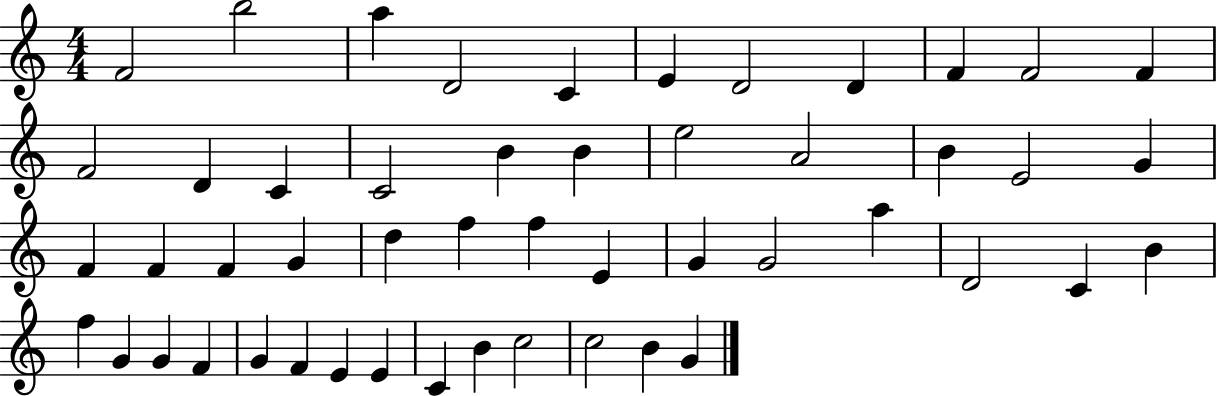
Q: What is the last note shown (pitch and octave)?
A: G4